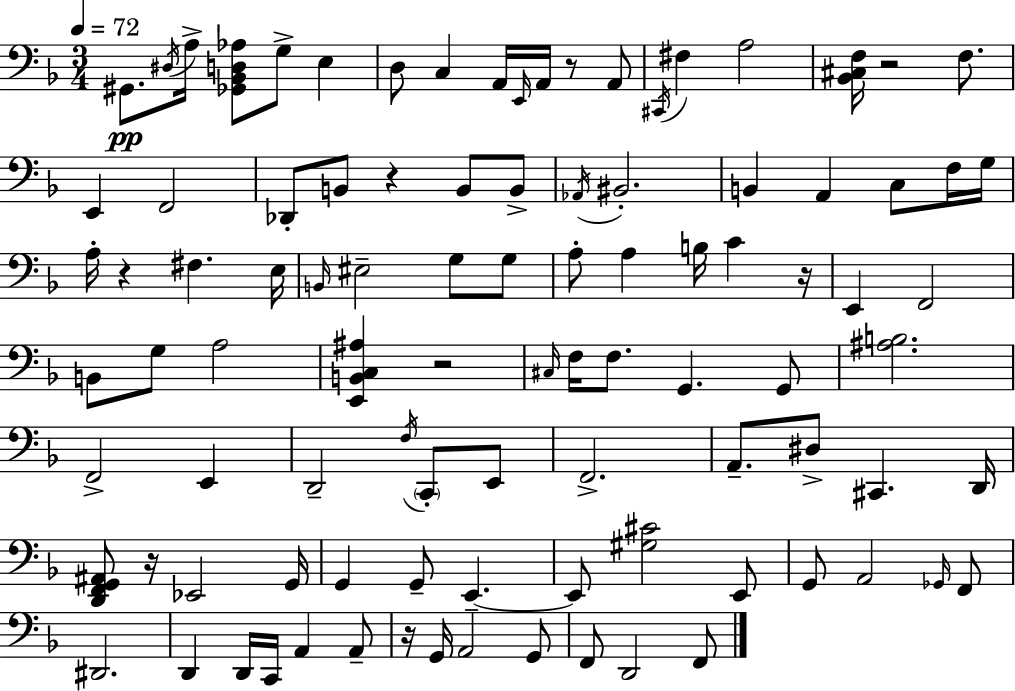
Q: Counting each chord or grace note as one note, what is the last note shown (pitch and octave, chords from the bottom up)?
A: F2